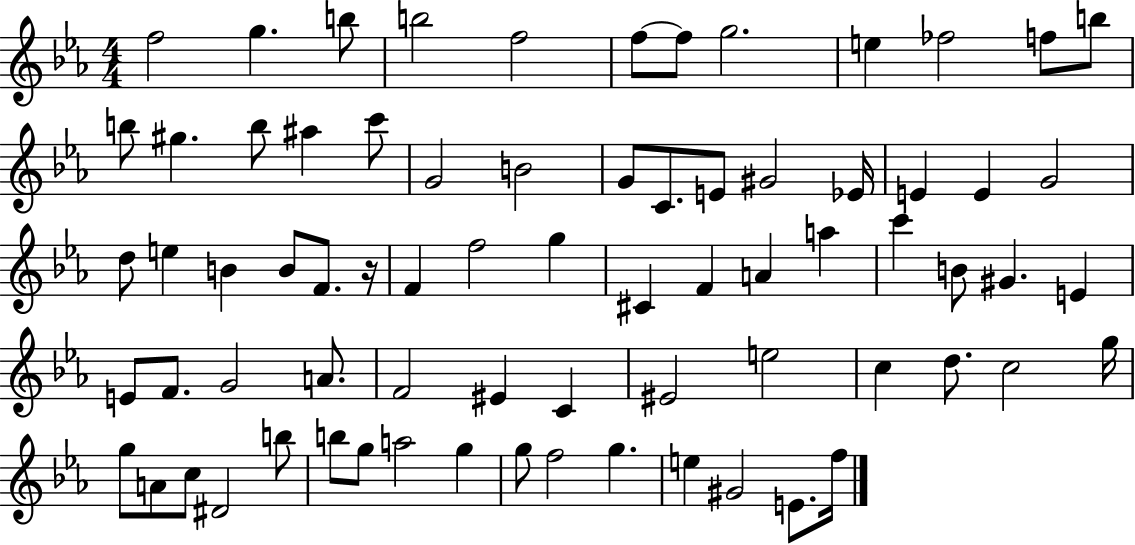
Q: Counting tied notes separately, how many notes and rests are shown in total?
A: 73